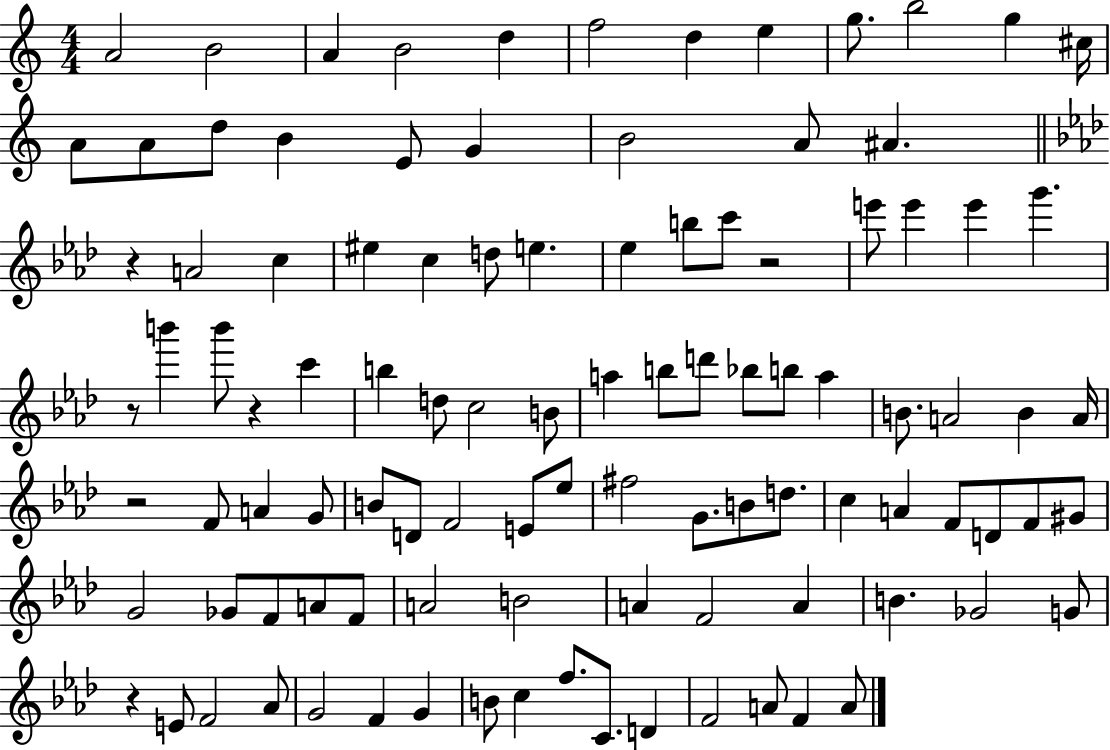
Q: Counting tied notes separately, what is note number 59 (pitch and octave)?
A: Eb5